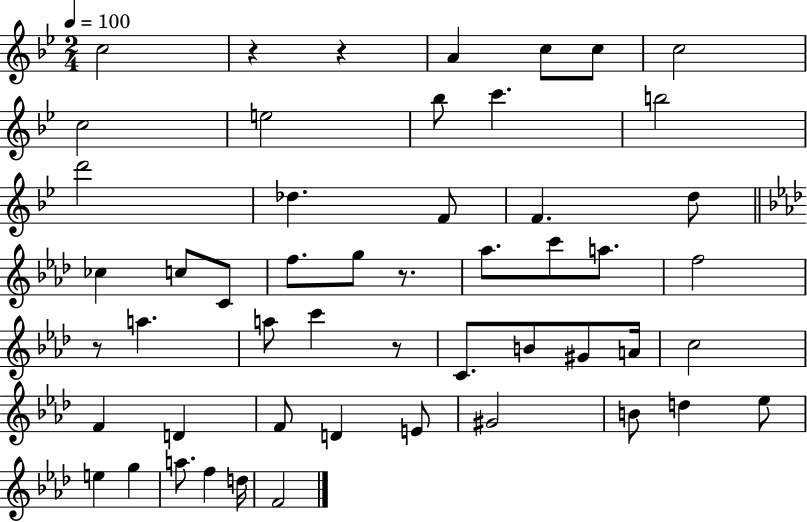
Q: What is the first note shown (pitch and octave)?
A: C5